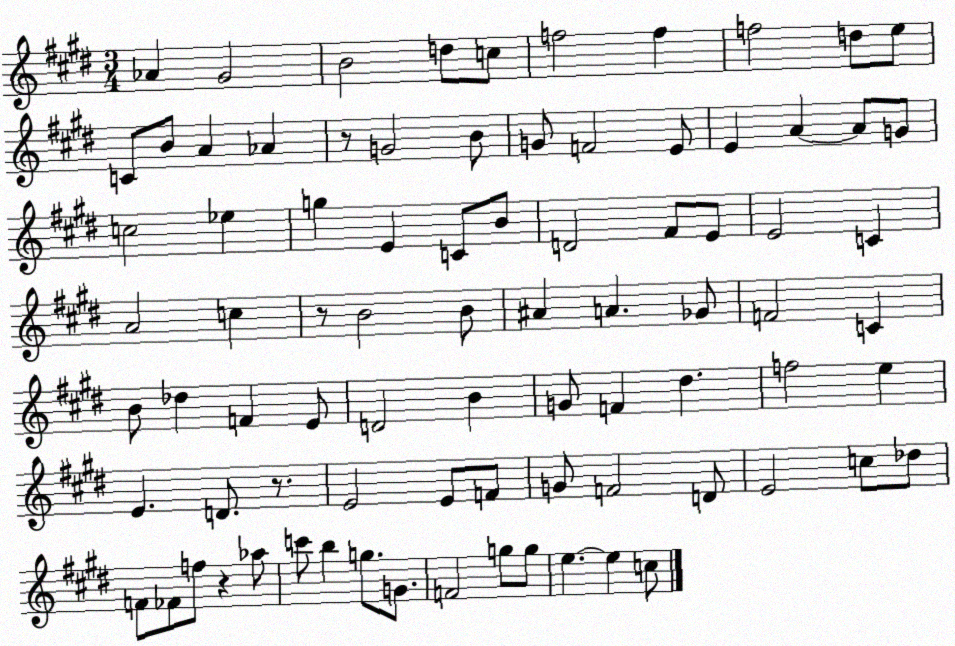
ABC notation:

X:1
T:
M:3/4
L:1/8
K:E
_A2 G4 | B4 =d =c | =f4 =f2 | =f4 =d e |
=C B A2 _A2 | z =G4 B | =G =F4 E | E2 A2- A =G |
=c4 _e2 | =g2 E2 =C B | =D4 F E | E4 =C2 |
A4 =c2 | z B4 B | ^A2 =A3 _G | =F4 =C2 |
B _d2 =F2 E | =D4 B2 | =G =F2 d3 | =f4 e2 |
E3 =D3/2 z3/2 | E4 E =F | =G =F4 =D | E4 =c _d |
=F _F =f z2 _a | =c' b2 =g3/2 =G3/2 | =F4 =g =g | e3- e2 =c |]